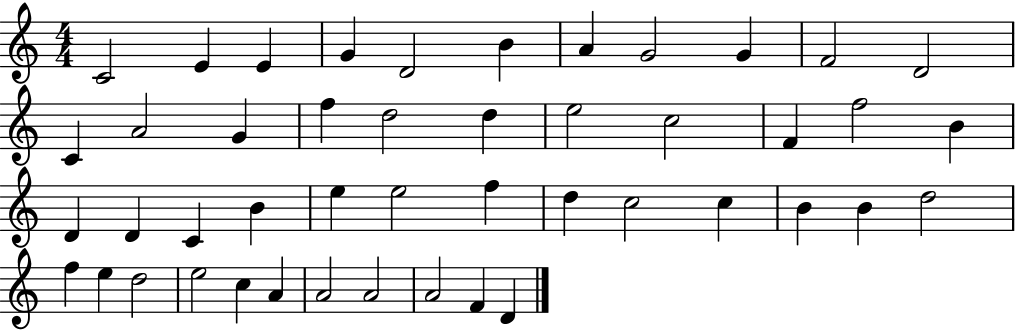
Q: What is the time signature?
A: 4/4